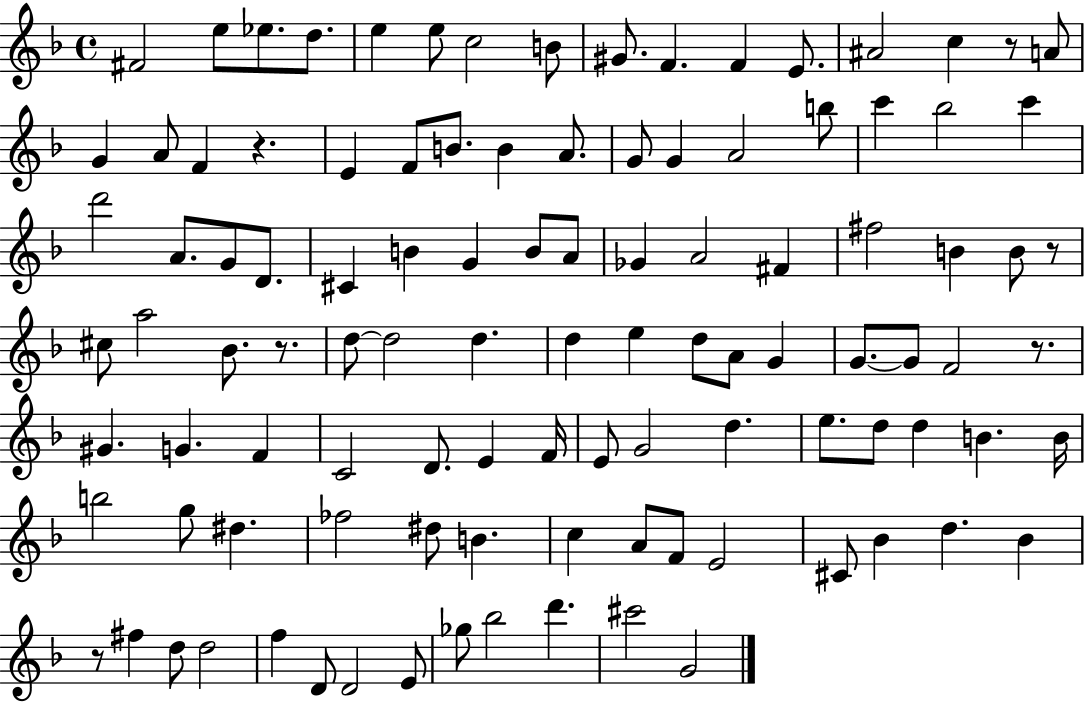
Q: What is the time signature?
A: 4/4